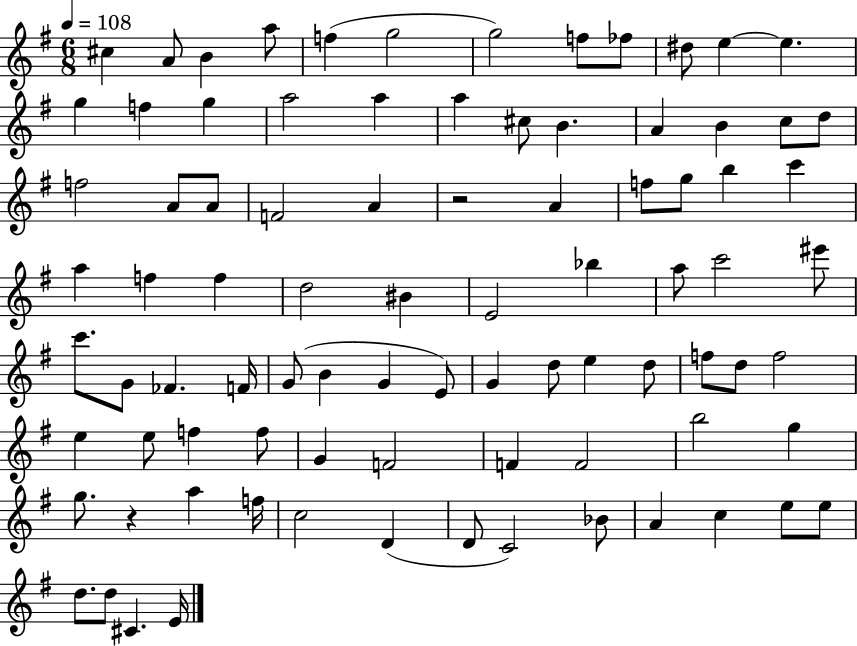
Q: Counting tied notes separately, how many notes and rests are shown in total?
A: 87